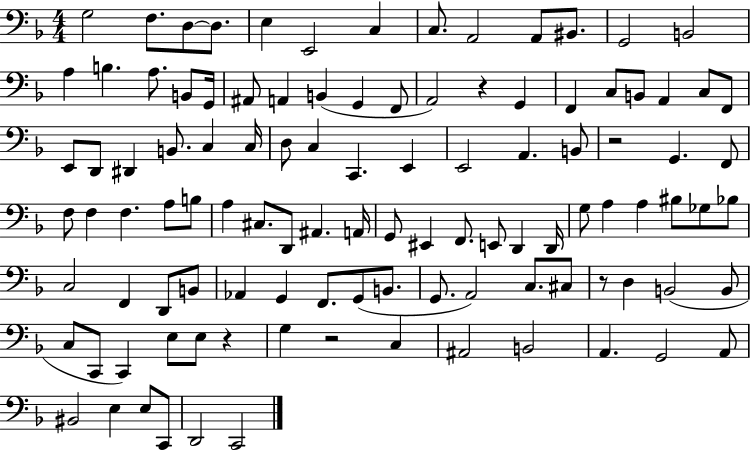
{
  \clef bass
  \numericTimeSignature
  \time 4/4
  \key f \major
  g2 f8. d8~ d8. | e4 e,2 c4 | c8. a,2 a,8 bis,8. | g,2 b,2 | \break a4 b4. a8. b,8 g,16 | ais,8 a,4 b,4( g,4 f,8 | a,2) r4 g,4 | f,4 c8 b,8 a,4 c8 f,8 | \break e,8 d,8 dis,4 b,8. c4 c16 | d8 c4 c,4. e,4 | e,2 a,4. b,8 | r2 g,4. f,8 | \break f8 f4 f4. a8 b8 | a4 cis8. d,8 ais,4. a,16 | g,8 eis,4 f,8. e,8 d,4 d,16 | g8 a4 a4 bis8 ges8 bes8 | \break c2 f,4 d,8 b,8 | aes,4 g,4 f,8. g,8( b,8. | g,8. a,2) c8. cis8 | r8 d4 b,2( b,8 | \break c8 c,8 c,4) e8 e8 r4 | g4 r2 c4 | ais,2 b,2 | a,4. g,2 a,8 | \break bis,2 e4 e8 c,8 | d,2 c,2 | \bar "|."
}